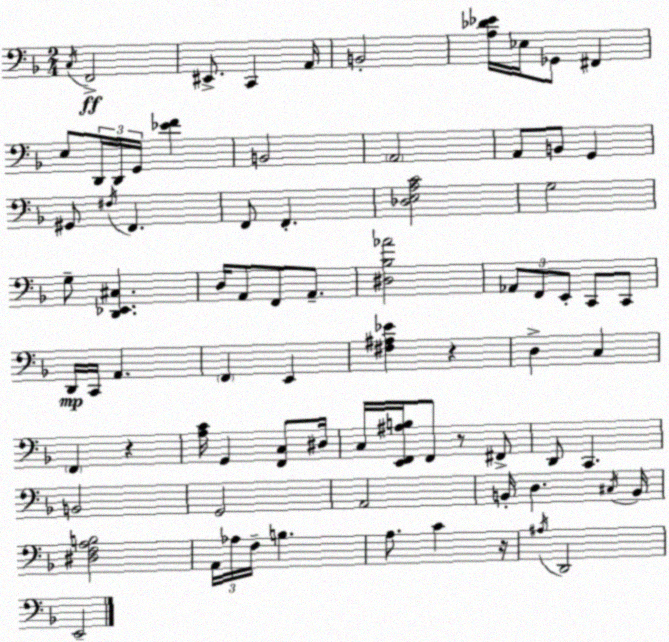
X:1
T:
M:2/4
L:1/8
K:F clef=bass
{/C,/2} !ff!!accent!F,,4 | !accent!^E,,3/2 C,,2 A,,/2 | .=B,,4 | [A,_D_E]/2 _E,/2 _G,, ^F,,2 |
E, (3D,,/2 D,,/2 G,,/2 [_EF]2 | =B,,4 | A,,4 | A,, =B,, G,,2 |
^G,, {/^F,/2} =F,,3 | F,, .F,,3 | [_D,E,A,C]4 | G,4 |
!tenuto!G, [D,,_E,,^C,]3 | D,/2 A,, F,, !tenuto!A,,3/2 | [^D,B,_A]4 | (3_A,, F,, .E,, C,, C,, |
!mp!D,,/2 C,,/2 A,,3 | F,,2 E,,2 | [^F,^A,_E]2 z2 | !accent!D,2 C,2 |
F,,2 z2 | [A,C]/2 G,,2 [F,,C,] ^D,/2 | C,/2 [E,,F,,^A,=B,]/2 F,, z !accent!^F,, | D,, C,,3 |
=B,,4 | G,,4 | A,,4 | .=B,,/2 D,3 {/^C,/2} =B,,/2 |
[^D,F,A,=B,]4 | (3A,,/2 _A,/2 !tenuto!F,/2 =B,3 | A,3/2 C2 z/2 | {/^A,/2} D,,4 |
!tenuto!E,,4 |]